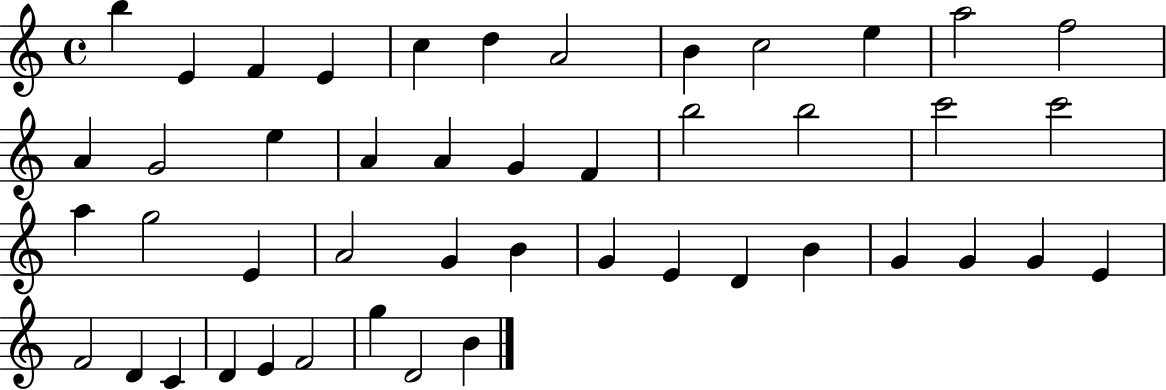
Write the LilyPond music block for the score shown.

{
  \clef treble
  \time 4/4
  \defaultTimeSignature
  \key c \major
  b''4 e'4 f'4 e'4 | c''4 d''4 a'2 | b'4 c''2 e''4 | a''2 f''2 | \break a'4 g'2 e''4 | a'4 a'4 g'4 f'4 | b''2 b''2 | c'''2 c'''2 | \break a''4 g''2 e'4 | a'2 g'4 b'4 | g'4 e'4 d'4 b'4 | g'4 g'4 g'4 e'4 | \break f'2 d'4 c'4 | d'4 e'4 f'2 | g''4 d'2 b'4 | \bar "|."
}